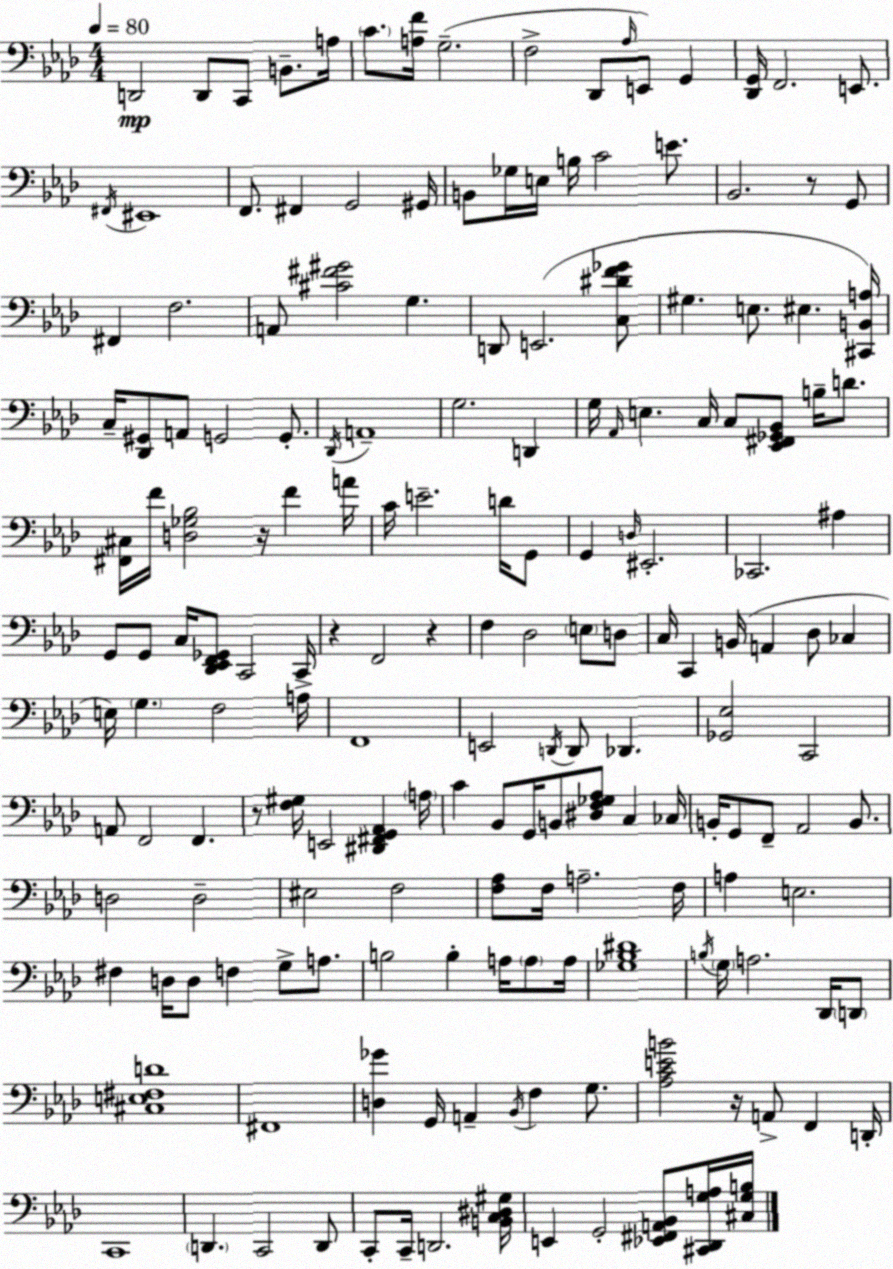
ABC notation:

X:1
T:
M:4/4
L:1/8
Q:1/4=80
K:Fm clef=bass
!mp!=D,,4 =D,, C,, !tenuto!=B,,3/2 =A,/2 | C3/2 [=A,F]/2 (!tenuto!G,6 | !accent!F,4 D,, {A,/2} =E,,) G,,2 | [D,,G,,]/2 F,,6 =E,,3/2 |
{/^F,,/2} ^E,,8 | F,,3/2 ^F,,2 G,,4 ^G,,/2 | =B,, _G,/2 =E,/2 =B,/2 C4 =E3/2 | B,,6 z G,, |
^F,,2 =F,6 | =A,, [^C^F^G]4 =G,3 | =D,, (=E,,6 [C,^DF_G] | ^G,3 =E,3/2 ^E,3 [^C,,=B,,=A,]/2) |
!tenuto!C,/2 [D,,^G,,] =A,, =G,,4 .=G,,3/2 | {/D,,/2} !tenuto!=A,,8 | G,6 =D,,2 | G,/2 {A,,/2} =E,3 C,/2 C, [_E,,^F,,_G,,B,,] !tenuto!=B,/2 =D3/2 |
[^F,,^C,]/2 =F/2 [=D,_G,B,]4 z/2 =F2 =A/2 | C/2 !tenuto!=E6 =D/2 G,, | G,,2 {=D,/2} .^E,,6 | _C,,6 ^A,2 |
G,, G,, C,/2 [D,,E,,F,,_G,,] C,,4 C,,/2 | z2 F,,4 z2 | F,2 D,4 =E, =D, | C,/2 C,,2 (=B,,/2 =A,,2 D, _C,2 |
=E,/2) G,3 F,4 !accent!=A,/2 | F,,8 | =E,,4 {/=D,,/2} =D,, _D,,3 | [_G,,E,]4 C,,4 |
=A,, F,,4 F,,3 | z [F,^G,]/2 =E,,4 [^D,,^F,,=G,,A,,]2 =A,/2 | C2 B,, G,,/2 =B,, [^D,F,_G,A,] C,2 _C,/2 | .=B,,/2 G,, !tenuto!F,, A,,4 =B,,3/2 |
=D,4 !tenuto!=D,4 | ^E,4 F,4 | [F,A,] F,/2 !tenuto!=A,6 F,/2 | =A,2 =E,6 |
^F,2 =D,/2 =D, =F,2 !accent!G, =A,3/2 | =B,4 .=B,2 =A,/2 =A, =A,/2 | [_G,B,^D]8 | {/=B,/2} G,/2 =A,6 D,,/2 =D,, |
[^C,=E,^F,=D]8 | ^F,,8 | [=D,_G]2 =G,,/2 !tenuto!=A,,2 {/B,,/2} F,2 =G,3/2 | [A,C=E=B]4 z/2 !accent!=A,, F,,2 .=D,,/2 |
C,,8 | =D,,3 C,,4 =D,, | .C,, !tenuto!C,,/2 =D,,6 [=B,,C,^D,^G,]/2 | =E,,2 .G,,4 [_E,,^F,,=A,,B,,] [^C,,D,,G,=A,]/2 [^C,G,=B,]/2 |]